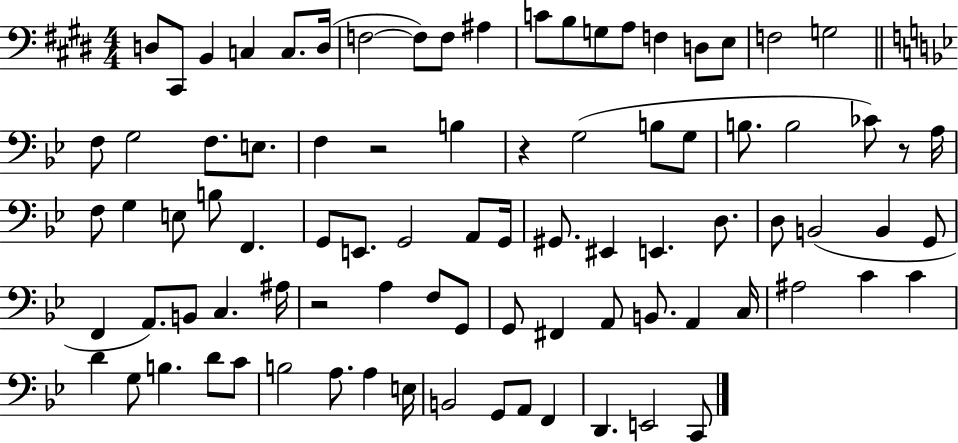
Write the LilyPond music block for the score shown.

{
  \clef bass
  \numericTimeSignature
  \time 4/4
  \key e \major
  d8 cis,8 b,4 c4 c8. d16( | f2~ f8) f8 ais4 | c'8 b8 g8 a8 f4 d8 e8 | f2 g2 | \break \bar "||" \break \key bes \major f8 g2 f8. e8. | f4 r2 b4 | r4 g2( b8 g8 | b8. b2 ces'8) r8 a16 | \break f8 g4 e8 b8 f,4. | g,8 e,8. g,2 a,8 g,16 | gis,8. eis,4 e,4. d8. | d8 b,2( b,4 g,8 | \break f,4 a,8.) b,8 c4. ais16 | r2 a4 f8 g,8 | g,8 fis,4 a,8 b,8. a,4 c16 | ais2 c'4 c'4 | \break d'4 g8 b4. d'8 c'8 | b2 a8. a4 e16 | b,2 g,8 a,8 f,4 | d,4. e,2 c,8 | \break \bar "|."
}